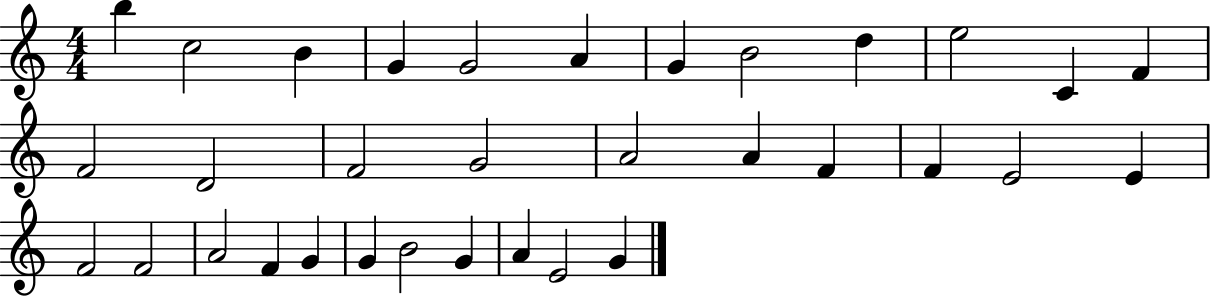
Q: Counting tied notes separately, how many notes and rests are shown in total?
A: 33